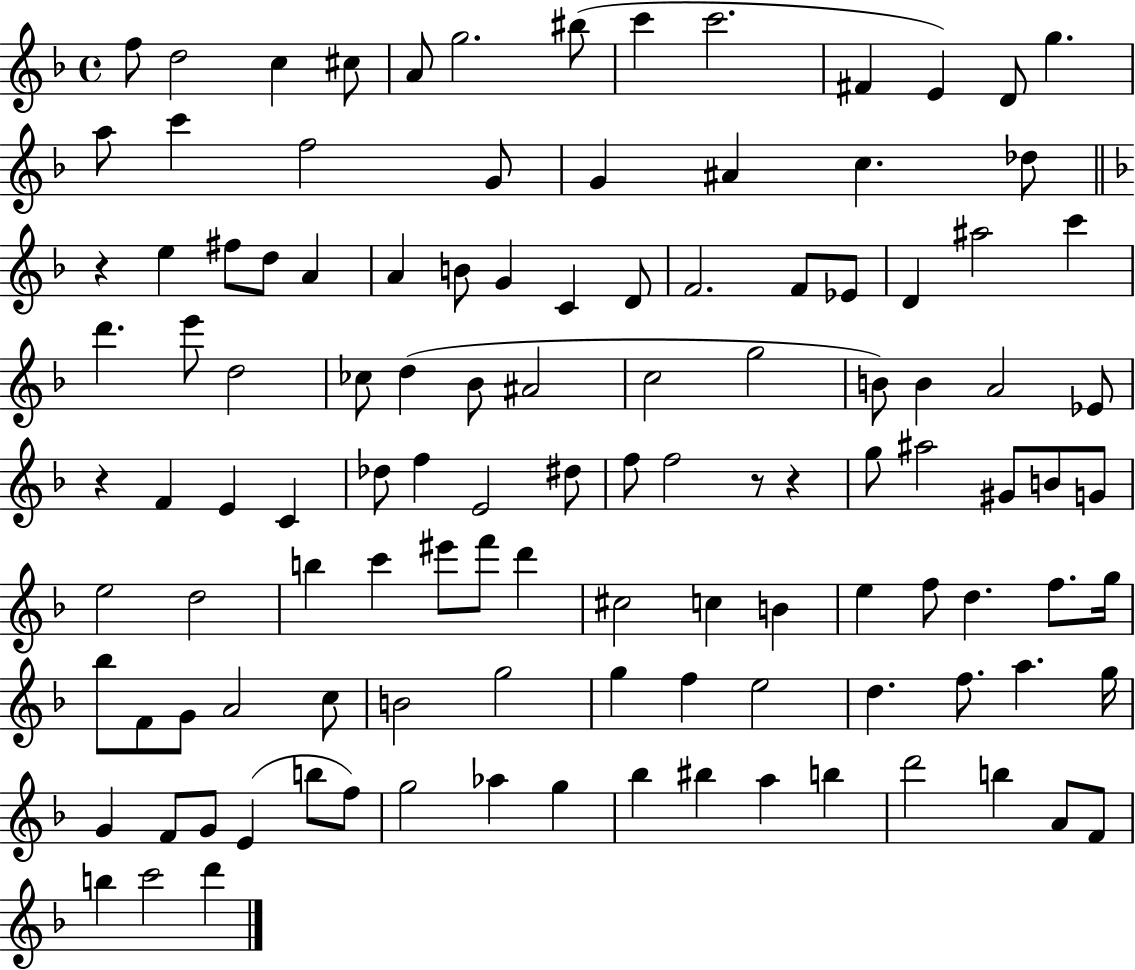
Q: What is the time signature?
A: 4/4